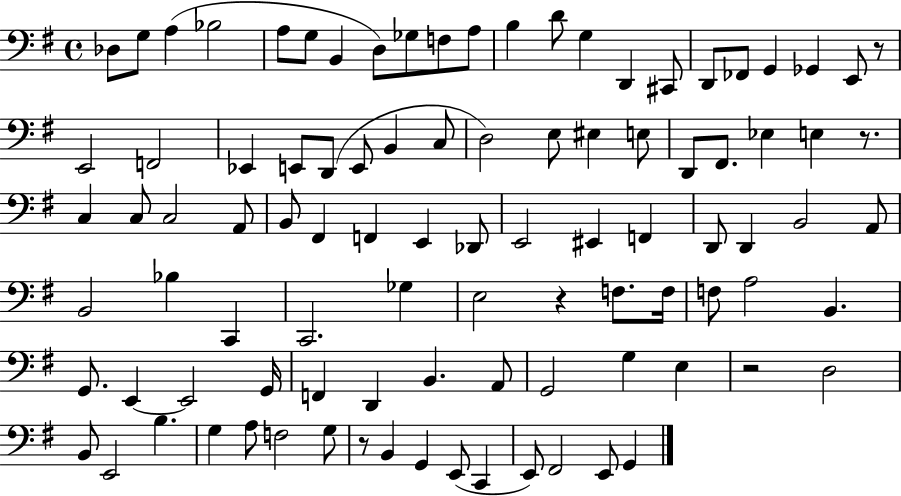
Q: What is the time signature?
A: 4/4